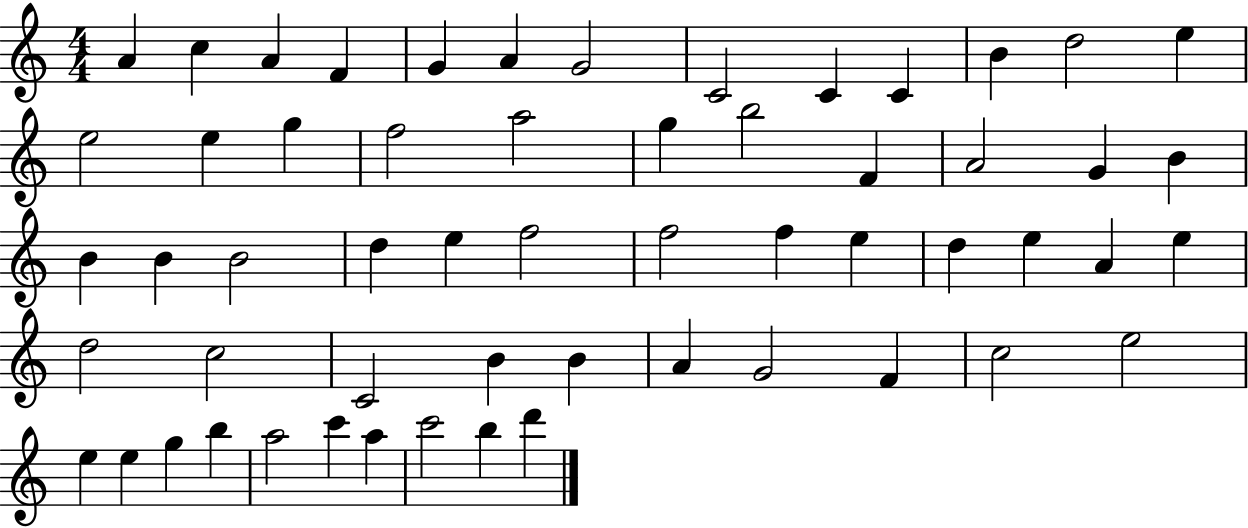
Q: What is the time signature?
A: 4/4